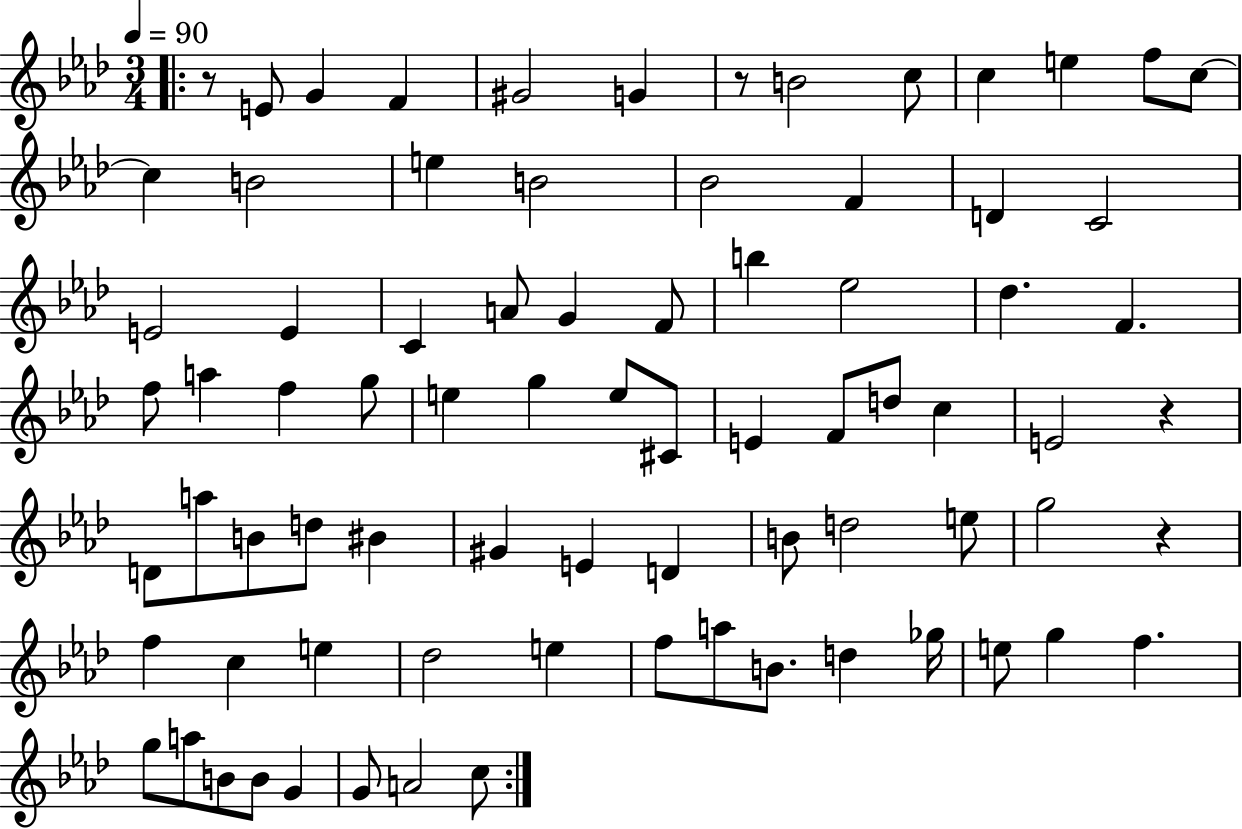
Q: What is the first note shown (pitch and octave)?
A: E4